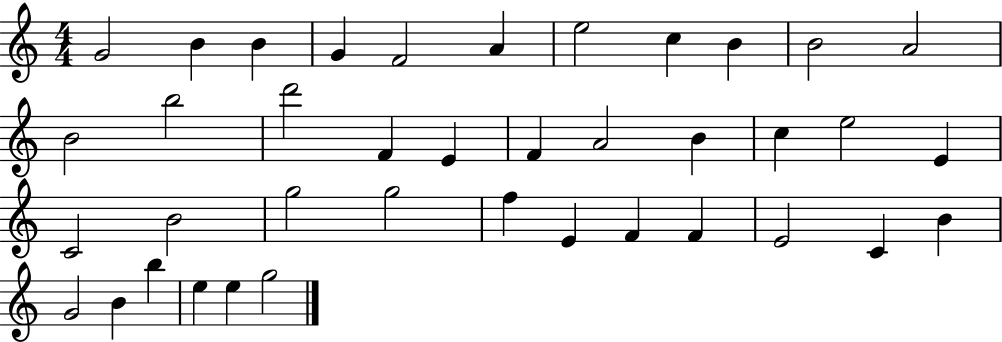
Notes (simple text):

G4/h B4/q B4/q G4/q F4/h A4/q E5/h C5/q B4/q B4/h A4/h B4/h B5/h D6/h F4/q E4/q F4/q A4/h B4/q C5/q E5/h E4/q C4/h B4/h G5/h G5/h F5/q E4/q F4/q F4/q E4/h C4/q B4/q G4/h B4/q B5/q E5/q E5/q G5/h